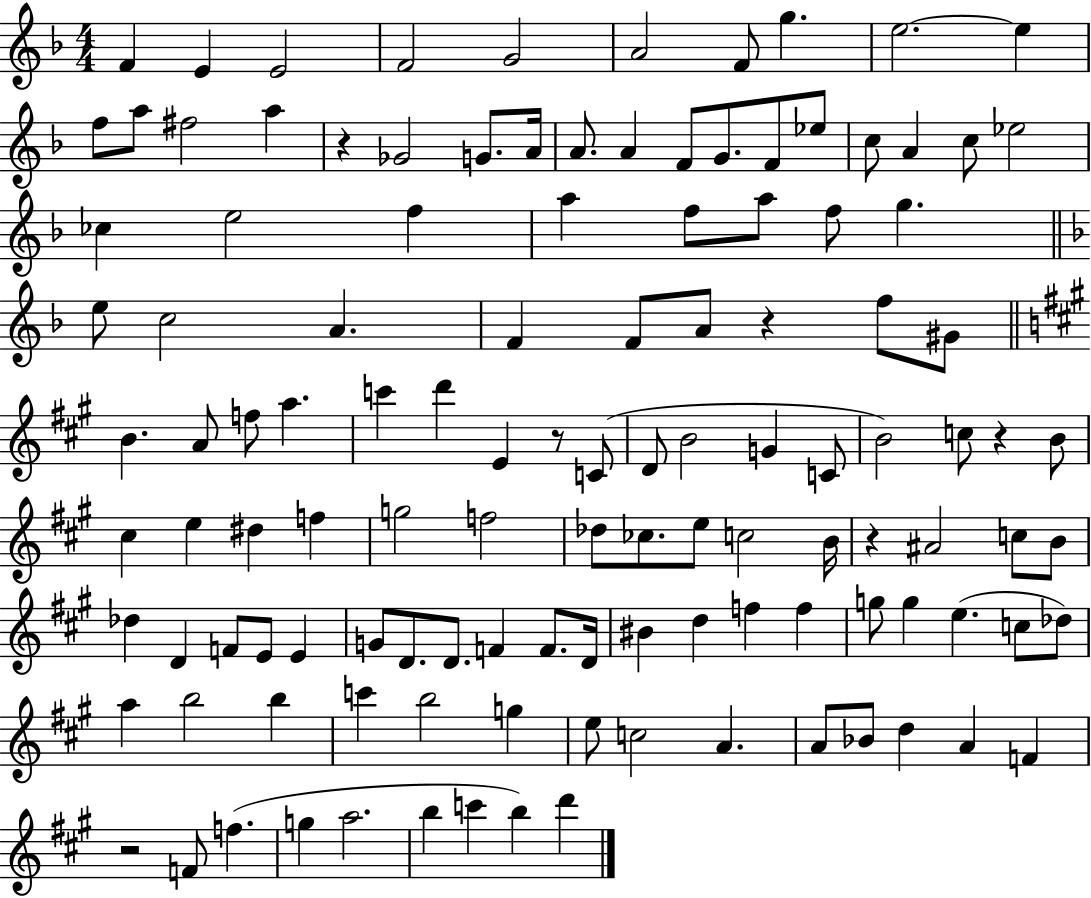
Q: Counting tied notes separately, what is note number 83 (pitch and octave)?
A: D4